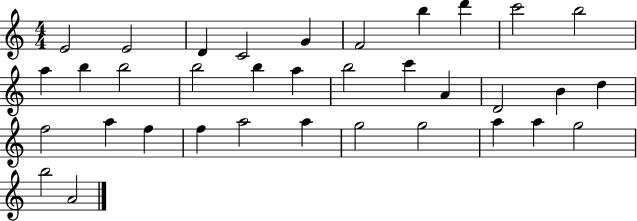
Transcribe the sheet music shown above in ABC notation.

X:1
T:
M:4/4
L:1/8
K:C
E4 E4 | D2 C4 G2 | F4 b2 d'2 | c'4 b4 |
a2 b2 b4 | b4 b2 a2 | b4 c'2 A2 | D4 B2 d2 |
f4 a2 f2 | f2 a4 a2 | g4 g4 | a2 a2 g4 |
b4 A4 |]